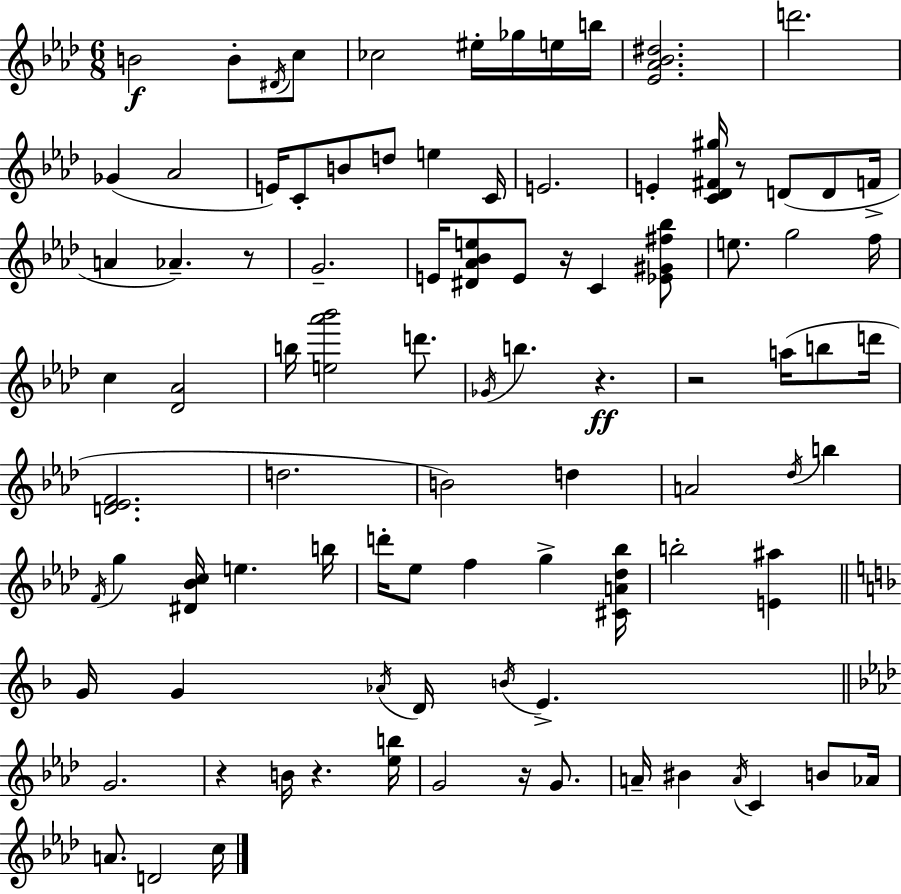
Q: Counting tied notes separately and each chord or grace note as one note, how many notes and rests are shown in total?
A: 93